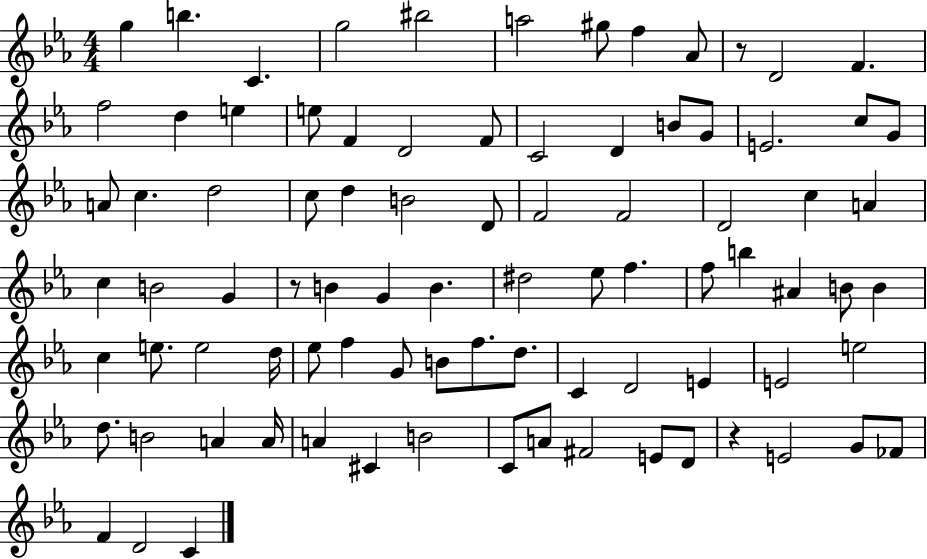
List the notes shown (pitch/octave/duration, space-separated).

G5/q B5/q. C4/q. G5/h B#5/h A5/h G#5/e F5/q Ab4/e R/e D4/h F4/q. F5/h D5/q E5/q E5/e F4/q D4/h F4/e C4/h D4/q B4/e G4/e E4/h. C5/e G4/e A4/e C5/q. D5/h C5/e D5/q B4/h D4/e F4/h F4/h D4/h C5/q A4/q C5/q B4/h G4/q R/e B4/q G4/q B4/q. D#5/h Eb5/e F5/q. F5/e B5/q A#4/q B4/e B4/q C5/q E5/e. E5/h D5/s Eb5/e F5/q G4/e B4/e F5/e. D5/e. C4/q D4/h E4/q E4/h E5/h D5/e. B4/h A4/q A4/s A4/q C#4/q B4/h C4/e A4/e F#4/h E4/e D4/e R/q E4/h G4/e Fb4/e F4/q D4/h C4/q